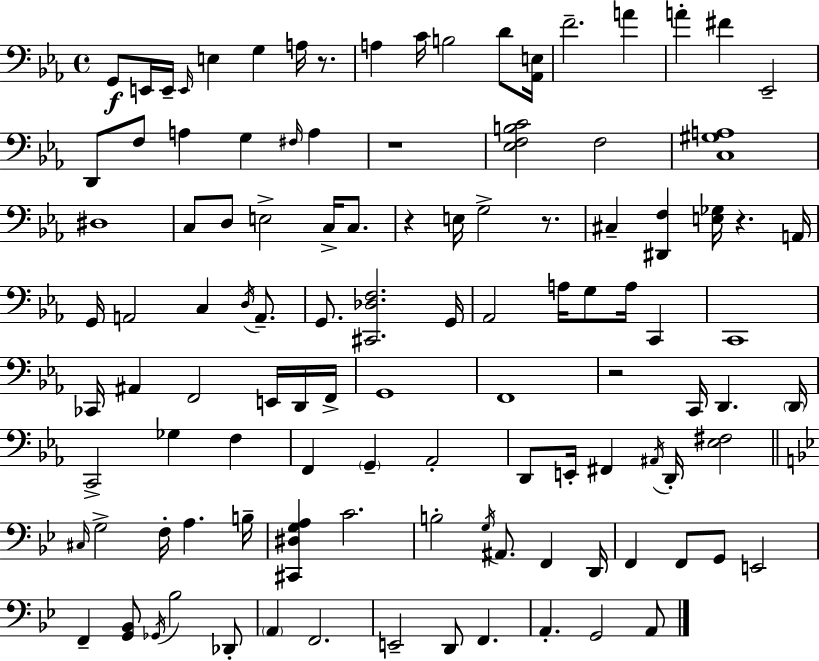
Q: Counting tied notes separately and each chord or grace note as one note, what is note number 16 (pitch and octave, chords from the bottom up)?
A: F#4